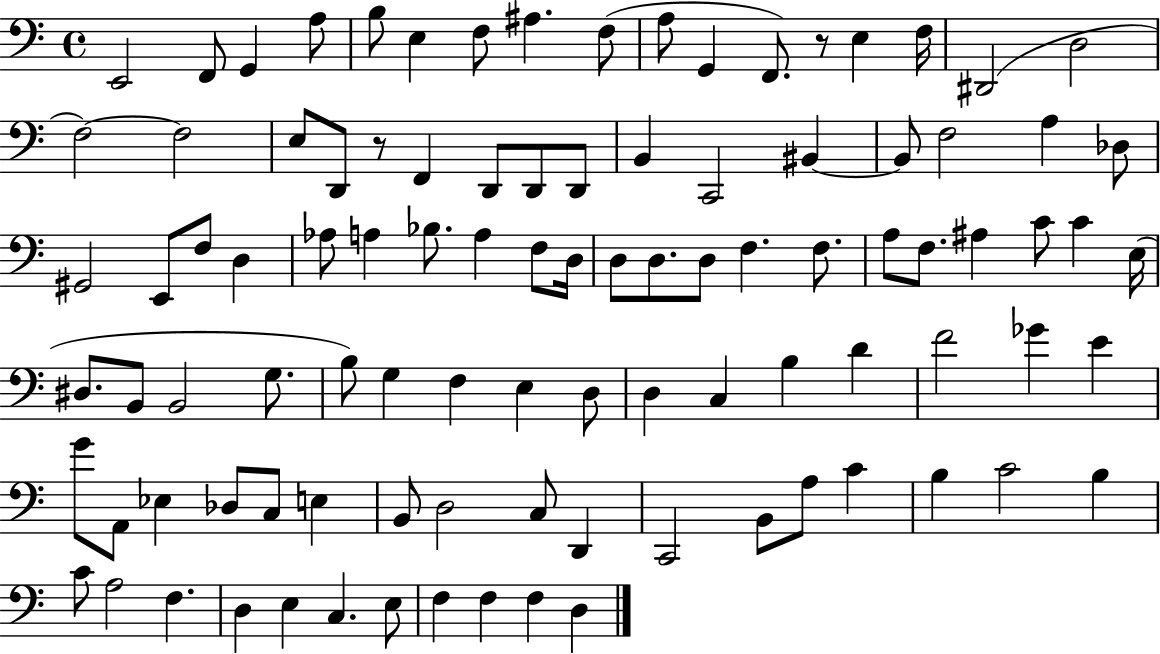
{
  \clef bass
  \time 4/4
  \defaultTimeSignature
  \key c \major
  e,2 f,8 g,4 a8 | b8 e4 f8 ais4. f8( | a8 g,4 f,8.) r8 e4 f16 | dis,2( d2 | \break f2~) f2 | e8 d,8 r8 f,4 d,8 d,8 d,8 | b,4 c,2 bis,4~ | bis,8 f2 a4 des8 | \break gis,2 e,8 f8 d4 | aes8 a4 bes8. a4 f8 d16 | d8 d8. d8 f4. f8. | a8 f8. ais4 c'8 c'4 e16( | \break dis8. b,8 b,2 g8. | b8) g4 f4 e4 d8 | d4 c4 b4 d'4 | f'2 ges'4 e'4 | \break g'8 a,8 ees4 des8 c8 e4 | b,8 d2 c8 d,4 | c,2 b,8 a8 c'4 | b4 c'2 b4 | \break c'8 a2 f4. | d4 e4 c4. e8 | f4 f4 f4 d4 | \bar "|."
}